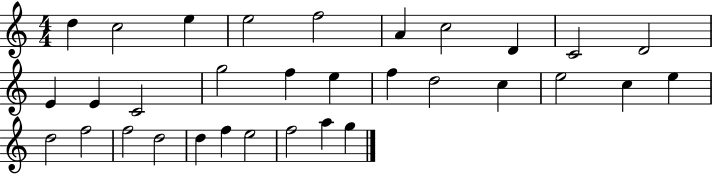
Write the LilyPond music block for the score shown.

{
  \clef treble
  \numericTimeSignature
  \time 4/4
  \key c \major
  d''4 c''2 e''4 | e''2 f''2 | a'4 c''2 d'4 | c'2 d'2 | \break e'4 e'4 c'2 | g''2 f''4 e''4 | f''4 d''2 c''4 | e''2 c''4 e''4 | \break d''2 f''2 | f''2 d''2 | d''4 f''4 e''2 | f''2 a''4 g''4 | \break \bar "|."
}